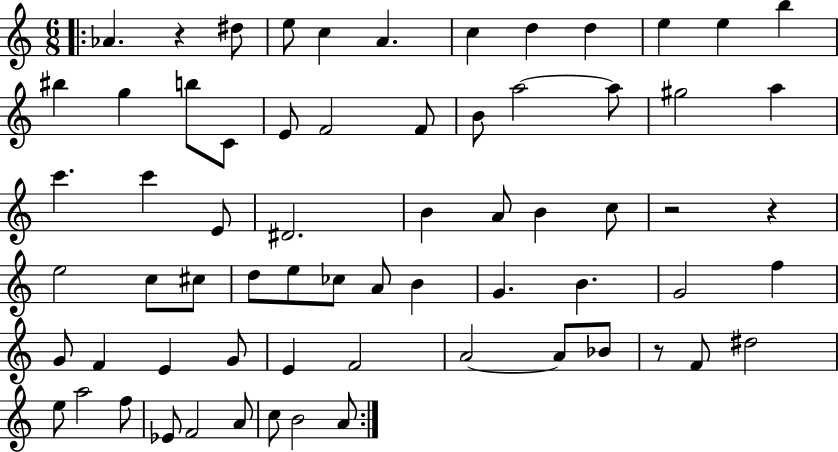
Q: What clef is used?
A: treble